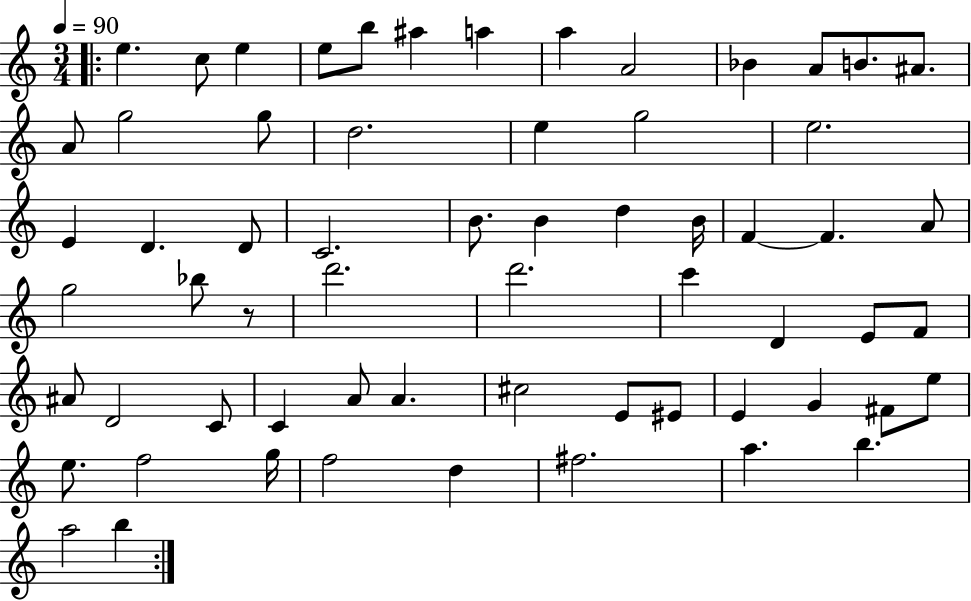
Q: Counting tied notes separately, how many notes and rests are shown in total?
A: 63